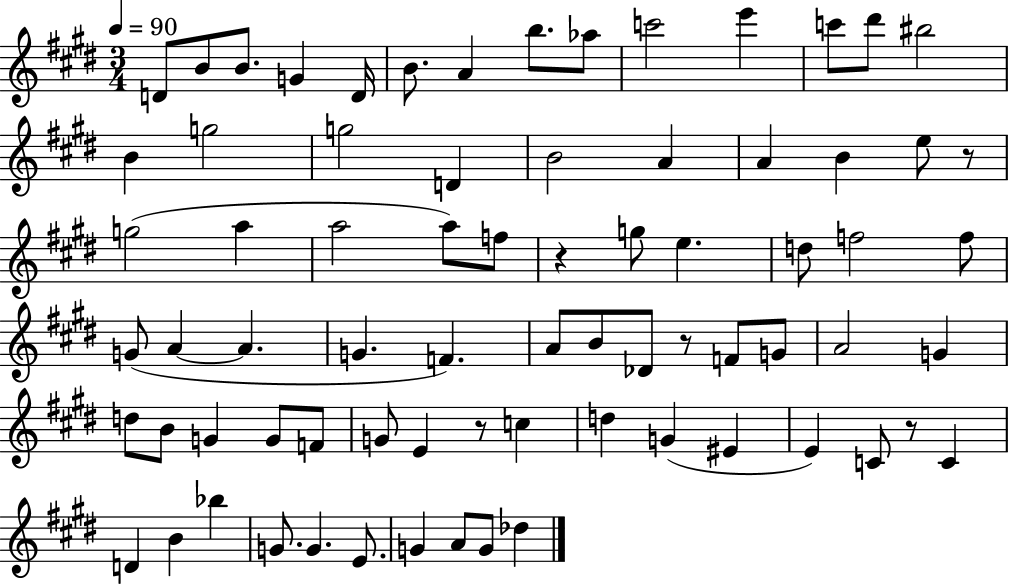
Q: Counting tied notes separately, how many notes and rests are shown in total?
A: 74